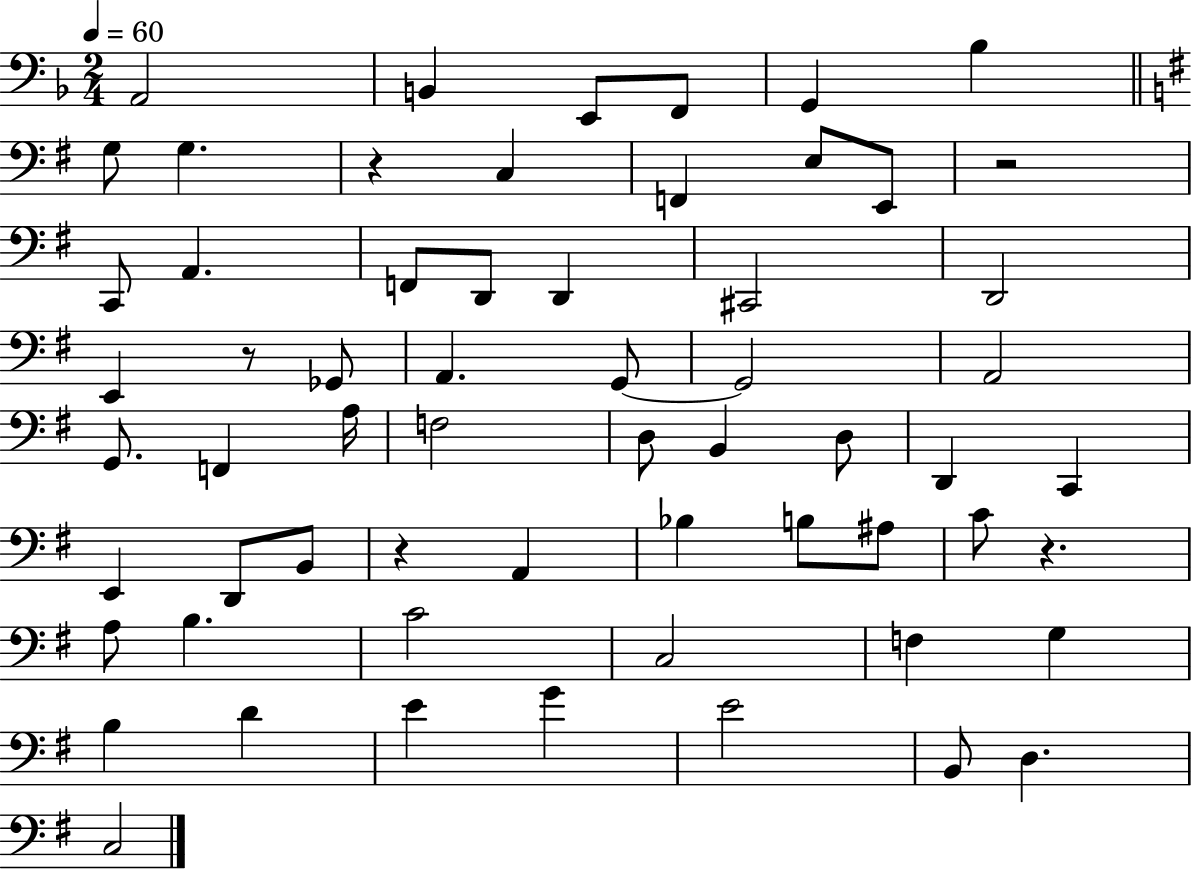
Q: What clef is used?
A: bass